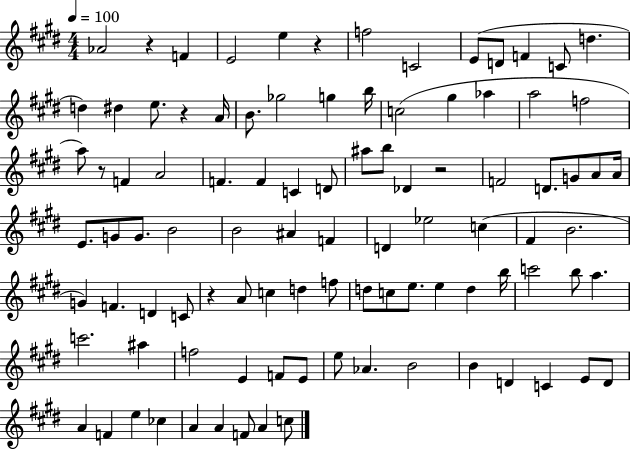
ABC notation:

X:1
T:
M:4/4
L:1/8
Q:1/4=100
K:E
_A4 z2 =F2 | E4 e2 z2 | =f4 =C4 | (E =D =F2 =C =d3 |
=d2) ^d2 e3/2 z2 A/2 | B3/2 _g4 =g2 b/2 | (=c4 g2 _a2 | a4 =f4 |
a) z =F2 A4 | =F3 =F2 =C2 =D | ^a b _D2 z4 | =F4 =D3/2 =G A A/2 |
E3/2 =G =G3/2 B4 | B4 ^A2 =F2 | =D2 _e4 (=c2 | F2 B6 |
=G2) =F3 =D2 =C | z2 A =c2 =d2 =f | =d =c e3/2 e2 =d2 b/2 | =c'4 b a3 |
=c'6 ^a2 | =f4 E2 =F E | e _A3 B4 | B2 =D2 =C2 E =D |
A2 =F2 e2 _c2 | A2 A2 =F A2 =c |]